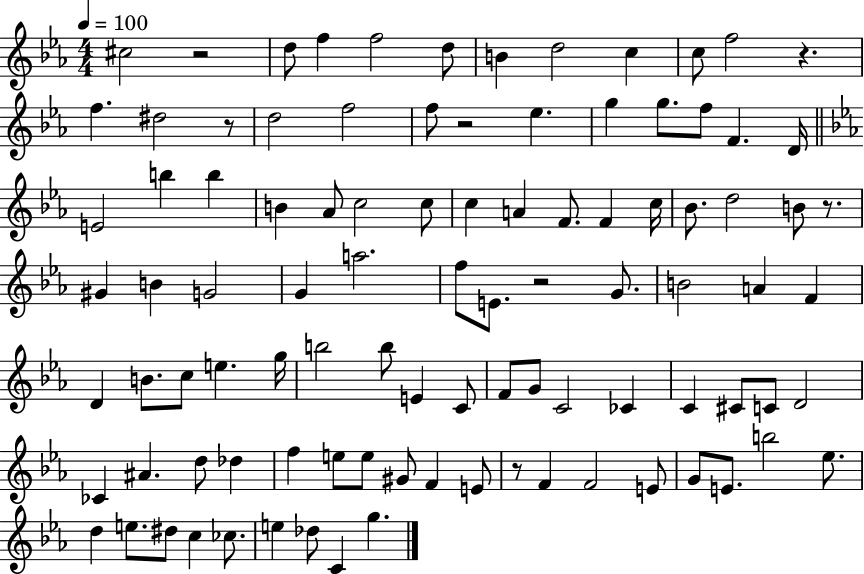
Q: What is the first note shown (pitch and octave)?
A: C#5